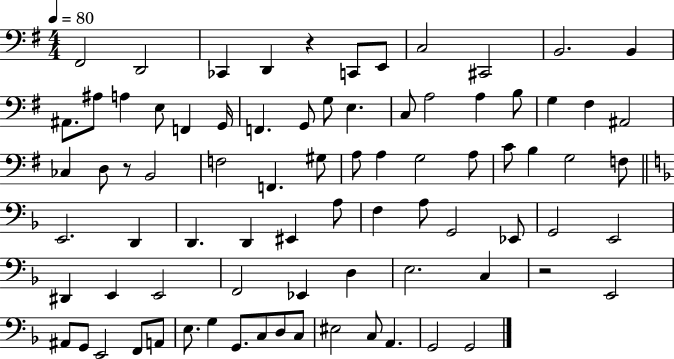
{
  \clef bass
  \numericTimeSignature
  \time 4/4
  \key g \major
  \tempo 4 = 80
  fis,2 d,2 | ces,4 d,4 r4 c,8 e,8 | c2 cis,2 | b,2. b,4 | \break ais,8. ais8 a4 e8 f,4 g,16 | f,4. g,8 g8 e4. | c8 a2 a4 b8 | g4 fis4 ais,2 | \break ces4 d8 r8 b,2 | f2 f,4. gis8 | a8 a4 g2 a8 | c'8 b4 g2 f8 | \break \bar "||" \break \key f \major e,2. d,4 | d,4. d,4 eis,4 a8 | f4 a8 g,2 ees,8 | g,2 e,2 | \break dis,4 e,4 e,2 | f,2 ees,4 d4 | e2. c4 | r2 e,2 | \break ais,8 g,8 e,2 f,8 a,8 | e8. g4 g,8. c8 d8 c8 | eis2 c8 a,4. | g,2 g,2 | \break \bar "|."
}